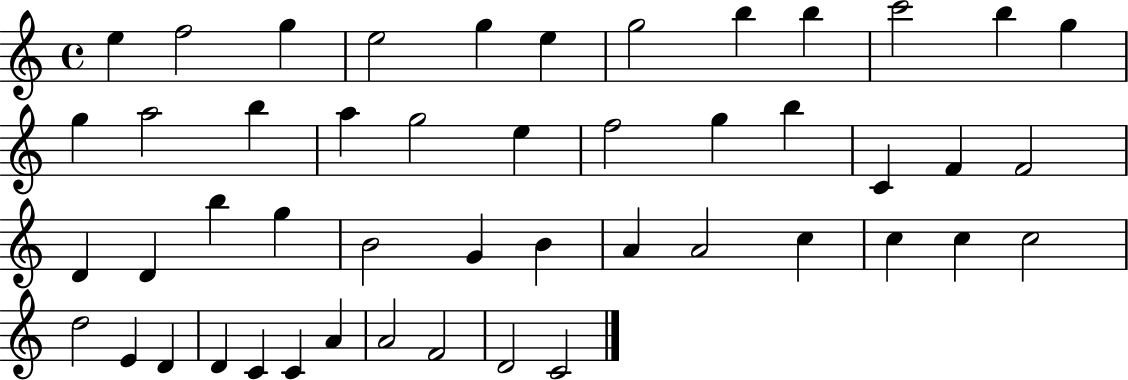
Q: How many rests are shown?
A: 0